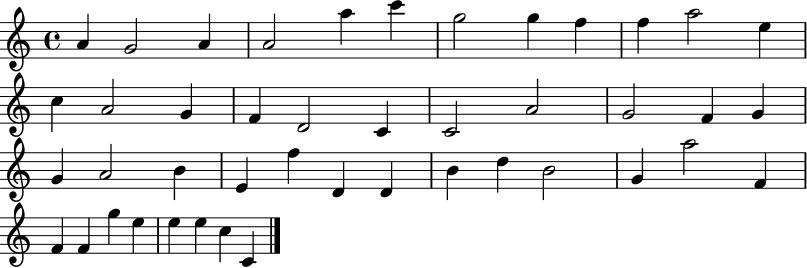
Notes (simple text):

A4/q G4/h A4/q A4/h A5/q C6/q G5/h G5/q F5/q F5/q A5/h E5/q C5/q A4/h G4/q F4/q D4/h C4/q C4/h A4/h G4/h F4/q G4/q G4/q A4/h B4/q E4/q F5/q D4/q D4/q B4/q D5/q B4/h G4/q A5/h F4/q F4/q F4/q G5/q E5/q E5/q E5/q C5/q C4/q